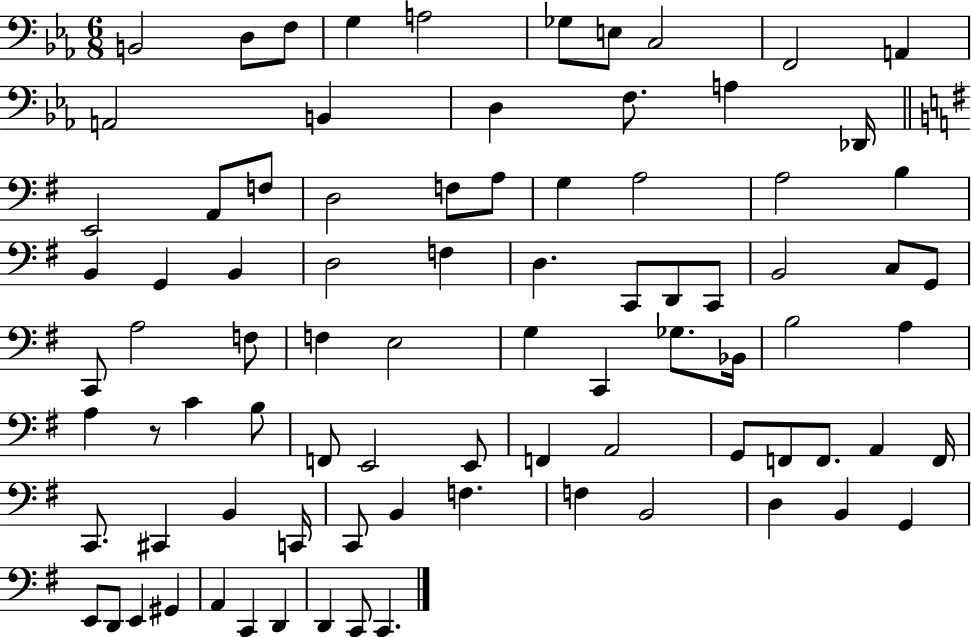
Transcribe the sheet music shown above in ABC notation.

X:1
T:
M:6/8
L:1/8
K:Eb clef=bass
=B,,4 D, F, | G,2 =A,4 | _G, =E, C,4 | F,,4 =A,,2 |
=A,,4 =B,,2 | D,2 F,3/2 =A,2 _D,,/2 ||
K:Em clef=bass
E,,4 A,, =F, | D,4 =F, A, | G,2 A,4 | A,4 B,2 |
B,,2 G,,2 B,,2 | D,4 =F,2 | D,3 C,, D,, C,, | B,,4 C, G,, |
C,, A,4 =F, | =F,2 E,4 | G,2 C,,2 _G,3/2 _B,,/2 | B,4 A,2 |
A,2 z C2 B, | =F,, E,,4 E,, | =F,,2 A,,4 | G,, =F,, =F,,3/2 A,,2 =F,,/2 |
C,,3/2 ^C,,2 B,,2 =C,,/2 | C,, B,,2 =F,3 | =F,2 B,,4 | D,2 B,,2 G,,2 |
E,, D,, E,,2 ^G,,2 | A,,2 C,,2 D,,2 | D,,2 C,, C,,3 |]